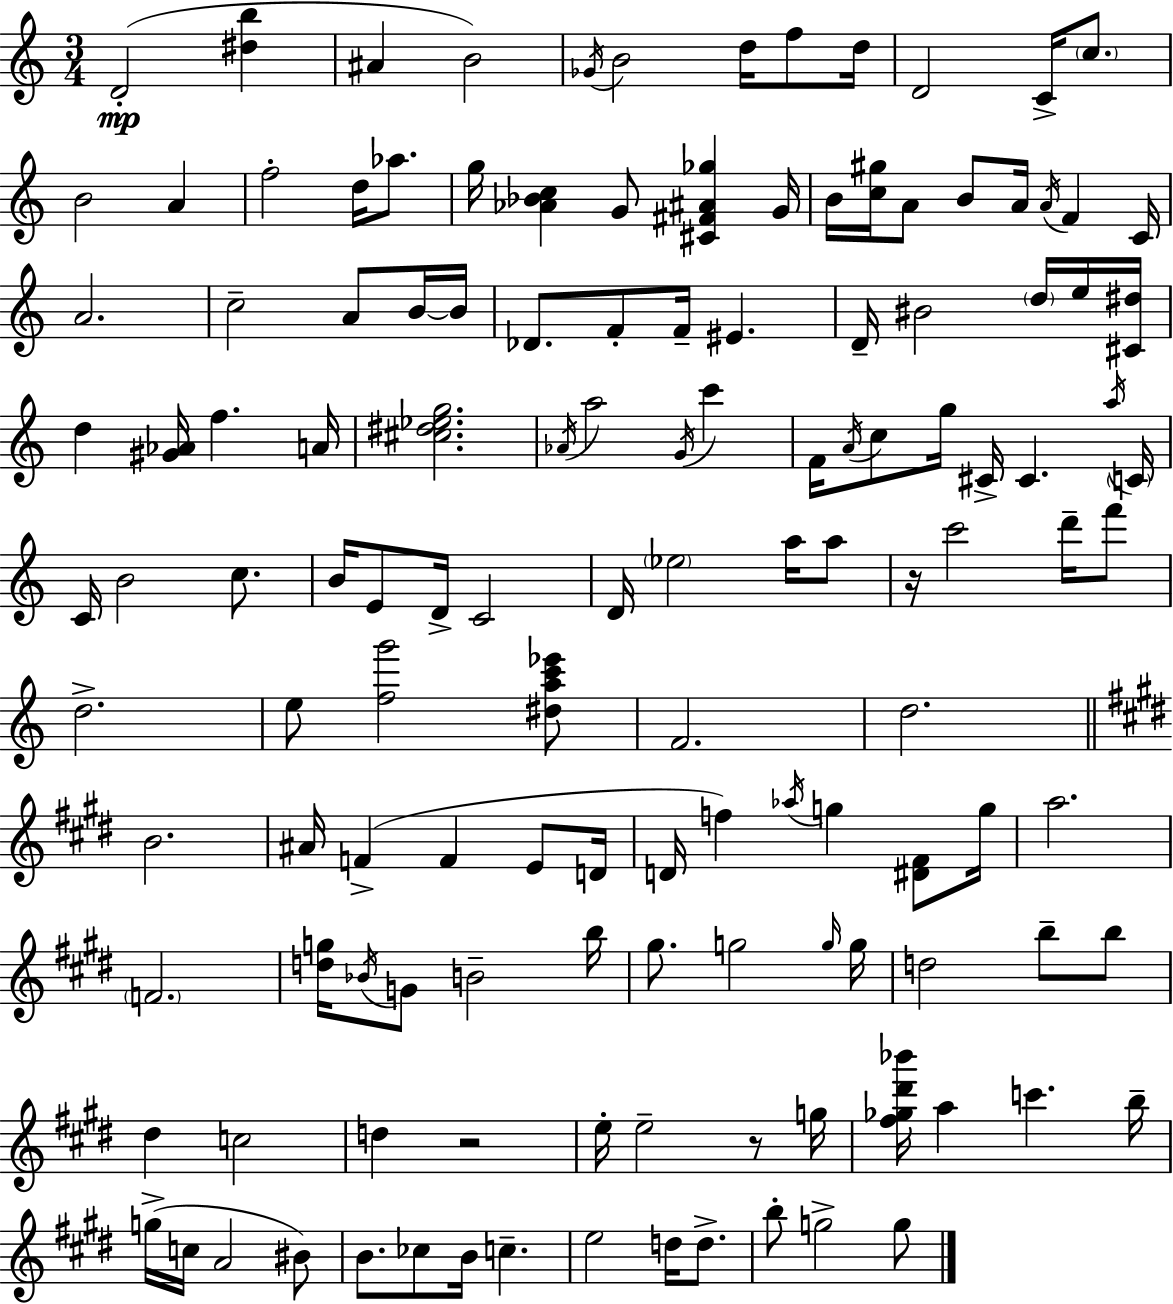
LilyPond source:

{
  \clef treble
  \numericTimeSignature
  \time 3/4
  \key a \minor
  d'2-.(\mp <dis'' b''>4 | ais'4 b'2) | \acciaccatura { ges'16 } b'2 d''16 f''8 d''16 | d'2 c'16-> \parenthesize c''8. | \break b'2 a'4 | f''2-. d''16 aes''8. | g''16 <aes' bes' c''>4 g'8 <cis' fis' ais' ges''>4 g'16 | b'16 <c'' gis''>16 a'8 b'8 a'16 \acciaccatura { a'16 } f'4 c'16 | \break a'2. | c''2-- a'8 b'16~ b'16 | des'8. f'8-. f'16-- eis'4. | d'16-- bis'2 \parenthesize d''16 e''16 <cis' dis''>16 | \break d''4 <gis' aes'>16 f''4. a'16 | <cis'' dis'' ees'' g''>2. | \acciaccatura { aes'16 } a''2 \acciaccatura { g'16 } c'''4 | f'16 \acciaccatura { a'16 } c''8 g''16 cis'16-> cis'4. \acciaccatura { a''16 } \parenthesize c'16 | \break c'16 b'2 c''8. | b'16 e'8 d'16-> c'2 | d'16 \parenthesize ees''2 a''16 a''8 | r16 c'''2 d'''16-- f'''8 | \break d''2.-> | e''8 <f'' g'''>2 <dis'' a'' c''' ees'''>8 | f'2. | d''2. | \break \bar "||" \break \key e \major b'2. | ais'16 f'4->( f'4 e'8 d'16 | d'16 f''4) \acciaccatura { aes''16 } g''4 <dis' fis'>8 g''16 | a''2. | \break \parenthesize f'2. | <d'' g''>16 \acciaccatura { bes'16 } g'8 b'2-- b''16 | gis''8. g''2 \grace { g''16 } g''16 | d''2 b''8-- b''8 | \break dis''4 c''2 | d''4 r2 | e''16-. e''2-- r8 g''16 | <fis'' ges'' dis''' bes'''>16 a''4 c'''4. b''16-- | \break g''16->( c''16 a'2 bis'8) | b'8. ces''8 b'16 c''4.-- | e''2 d''16 d''8.-> | b''8-. g''2-> g''8 | \break \bar "|."
}